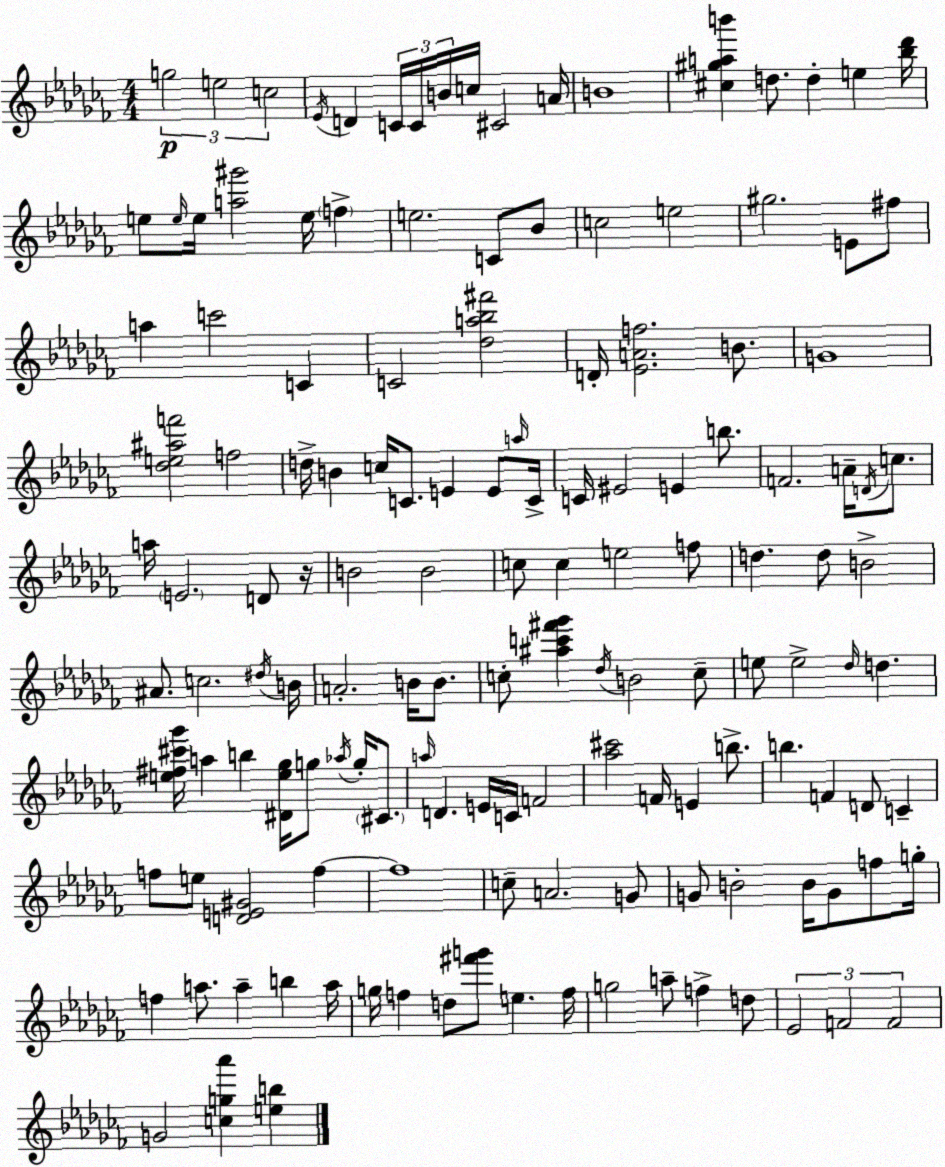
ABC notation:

X:1
T:
M:4/4
L:1/8
K:Abm
(3!p!=g4 =e4 =c4 | {/E/2} =D2 (3=C/2 =C/2 =B/2 =c/2 ^C4 =A/2 | =B8 | [^c^g=a=b']2 =d3/2 .=d2 =e2 [_b_d']/2 |
=e {=e/2} =e/2 [=a^g']4 =e/2 !accent!=f2 | =e6 =C B | =c4 =e4 | ^g6 =E ^f |
=a2 =c'4 =C2 | =C4 [d=ab^f']4 | .=D/2 [E=A=f]6 =B3/2 | =G8 |
[d=e^a=f']4 =f4 | !accent!=d/2 =B2 =c/2 =C3/2 =E2 =E {=a/2} !accent!=C/2 | =C/2 ^E4 =E2 =b3/2 | =F6 !tenuto!=A/2 {/=D/2} =c3/2 |
=a/2 =E6 =D z/2 | =B4 =B4 | =c =c2 =e4 =f | =d3 =d !accent!=B4 |
^A3/2 =c6 {/^d/2} =B/2 | .=A6 =B/2 =B3/2 | .=c [^a=c'^f'g']2 {/d/2} =B4 !tenuto!=c | =e !accent!=e4 {d/2} =d3 |
[=e^f^c'g']/2 =a2 =b2 [^D=eg]/2 =g {/_a/2} .=g/2 ^C3/2 | {=a/2} =D3 =E/2 =C/2 =F4 | [a^c']4 =F/2 =E2 !accent!=b3/2 | =b3 =F2 =D !tenuto!=C2 |
=f =e [=D=E^G]4 =f2- | =f8 | !tenuto!=c =A6 =G | =G .=B4 =B/2 =G =f .=g/2 |
=f2 =a3/2 !tenuto!=a2 =b2 =a/2 | =g/2 =f2 =d [^f'=g'] =e3 =f/2 | =g4 !tenuto!=a !accent!=f2 =d | (3E4 =F4 =F4 |
=G4 [=c=ga']2 [=e=b]2 |]